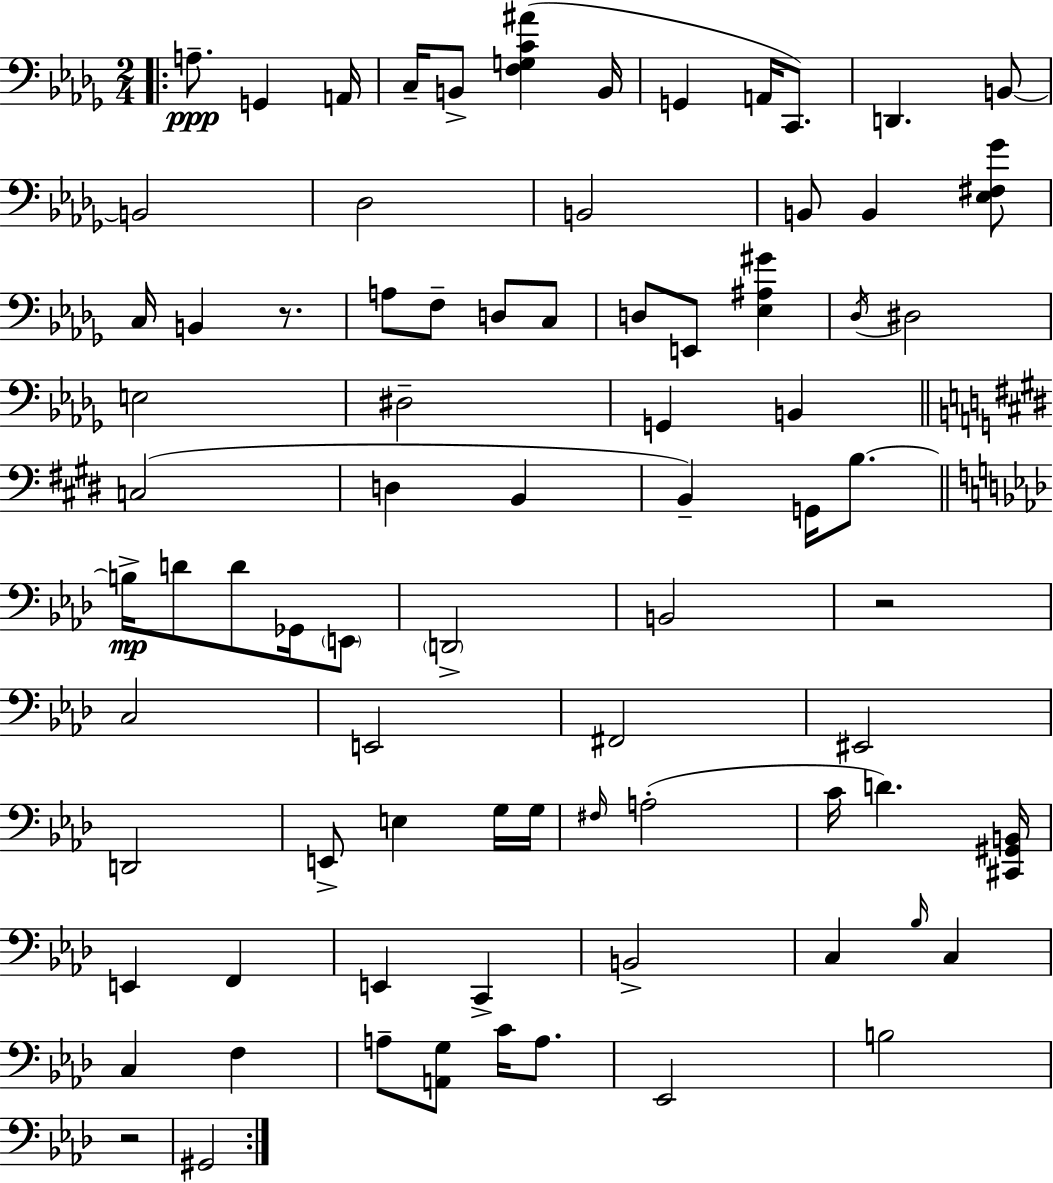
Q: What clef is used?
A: bass